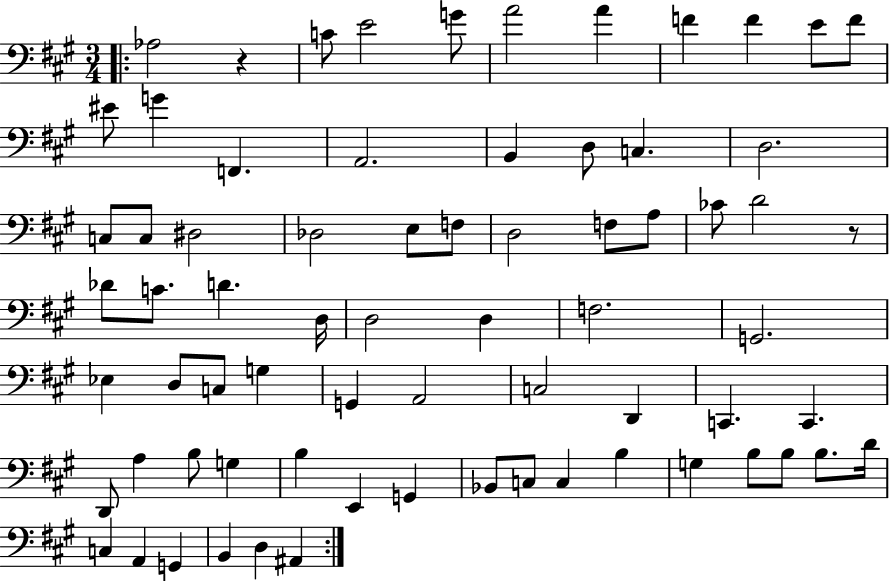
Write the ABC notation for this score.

X:1
T:
M:3/4
L:1/8
K:A clef=bass
|: _A,4 z2 | =C E4 =G | A4 A2 | =F2 =F2 E =F |
^E =G2 =F,,3 | A,,6 | B,,2 D, =C,3 | D,6 |
=C, =C, ^D,4 | _D,4 E, =F, | D,4 =F, A, | _C D4 z |
_D =C3/2 =D3 =D,/2 | D,4 D,2 | =F,6 | =G,,6 |
_E,2 D, =C, =G,2 | =G,,2 A,,4 | =C,4 D,,2 | =C,,3 =C,,3 |
D,, A,2 B, =G,2 | B,2 E,,2 =G,,2 | _B,, =C, =C,2 =B,2 | =G,2 B, B, B,3/2 D/2 |
=C,2 A,,2 =G,,2 | B,,2 D,2 ^A,,2 :|